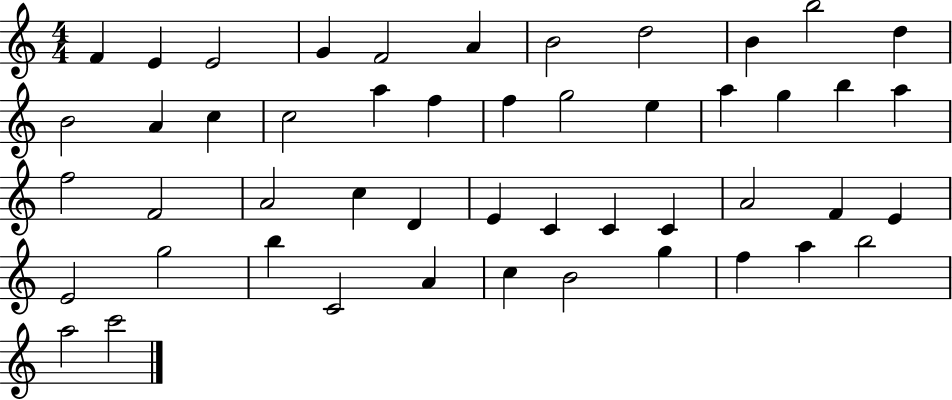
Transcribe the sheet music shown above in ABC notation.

X:1
T:
M:4/4
L:1/8
K:C
F2 E2 E4 | G2 F4 A2 | B4 d4 | B2 b4 d2 |
B4 A2 c2 | c4 a2 f2 | f2 g4 e2 | a2 g2 b2 a2 |
f4 F4 | A4 c2 D2 | E2 C2 C2 C2 | A4 F2 E2 |
E4 g4 | b2 C4 A2 | c2 B4 g2 | f2 a2 b4 |
a4 c'4 |]